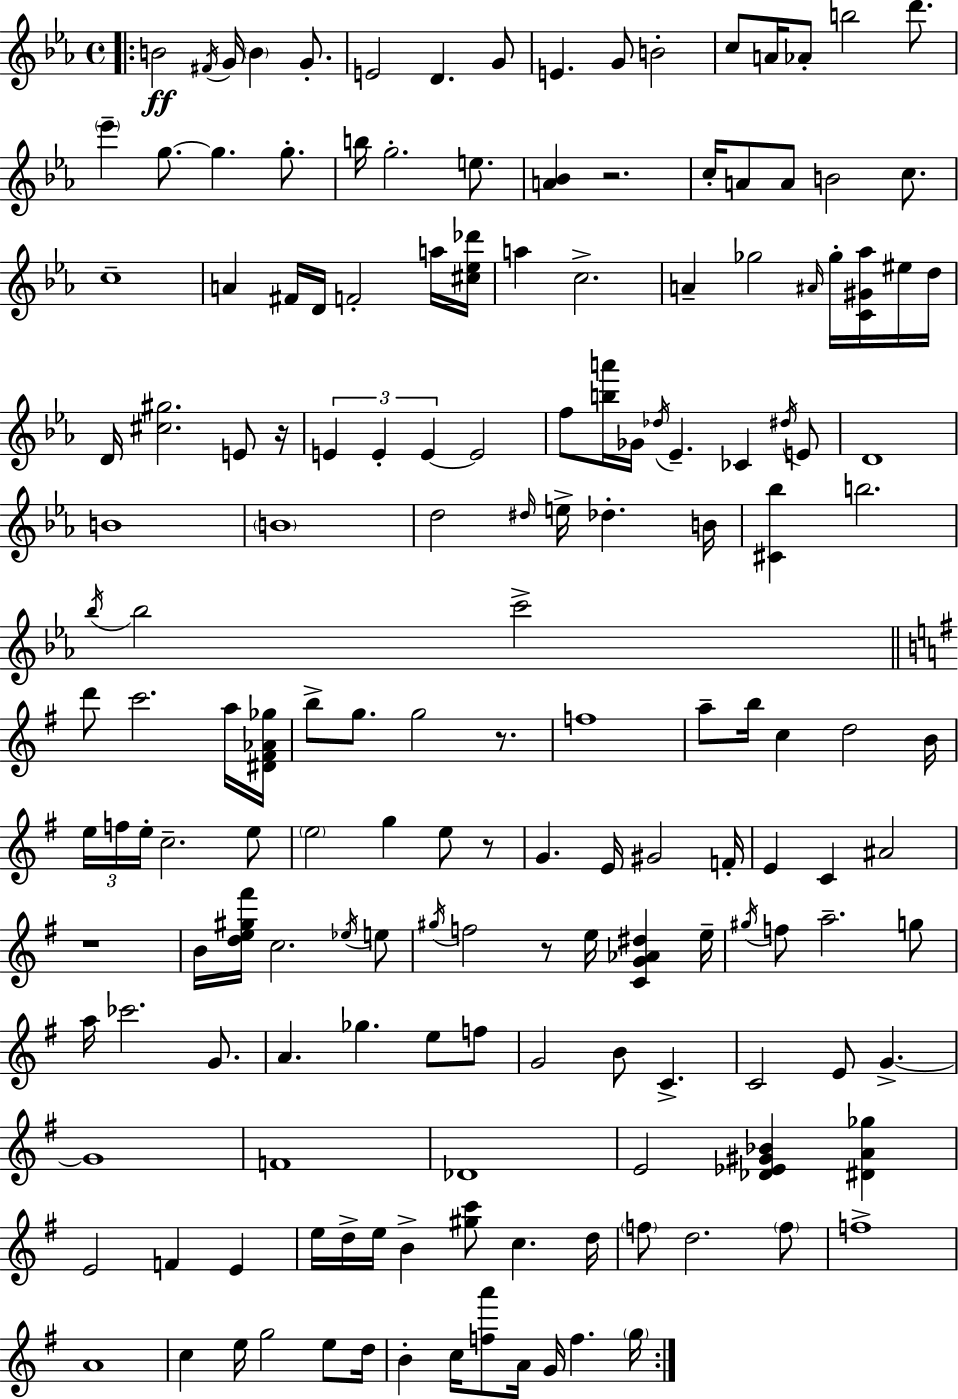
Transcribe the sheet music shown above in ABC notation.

X:1
T:
M:C
L:1/8
K:Cm
|: !ff!=B4 {/^F/2} G/2 =B2 .G3/2 | =E4 D3 G | =E3 G .=B4 | c =A/2 ._A =b4 d'3/2 |
!tenuto!e'2 g3/2- g3 .g3/2 | =b/2 .g6 =e3/2 | [=AB]2 z6 | .c/2 =A =A =B4 c3/2 |
!tenuto!c8 | =A2 ^F/2 D/2 .=F4 =a/2 [^ce_d']/2 | =a2 !accent!c6 | !tenuto!=A2 _g4 {^A/2} ._g/2 [C^G_a]/2 ^e/2 d/2 |
D/2 [^c^g]6 =E z/2 | (3=E2 .=E2 =E2- =E4 | f [=b=a']/2 _G/2 {/_d/2} !tenuto!E3 _C2 {/^d/2} =E | D8 |
=B8 | =B8 | d4 {^d/2} !accent!=e/2 ._d3 =B/2 | [^Cb]2 =b6 |
{/b/2} b4 !accent!c'4 ||
K:G
d' c'6 a/2 [^DF_A_g]/2 | !accent!b g3/2 g4 z3/2 | =f8 | !tenuto!a b/2 c2 d4 B/2 |
(3e/2 =f/2 .e/2 !tenuto!c6 e | e4 g2 e z | G3 E/2 ^G4 .=F/2 | E2 C2 ^A4 |
z8 | B/2 [de^gf']/2 c6 {/_e/2} =e | {/^g/2} =f4 z e/2 [C=G_A^d]2 !tenuto!e/2 | {/^g/2} =f !tenuto!a6 =g |
a/2 _c'6 G3/2 | A3 _g3 e =f | G4 B !accent!C3 | C4 E !accent!G3- |
G8 | =F8 | _D8 | E4 [_D_E^G_B]2 [^DA_g]2 |
E4 =F2 E2 | e/2 !accent!d/2 e/2 !accent!B2 [^gc'] c3 d/2 | =f d6 =f | !accent!=f8 |
A8 | c2 e/2 g4 e d/2 | .B2 c/2 [=fa'] A/2 G/2 =f3 g/2 :|